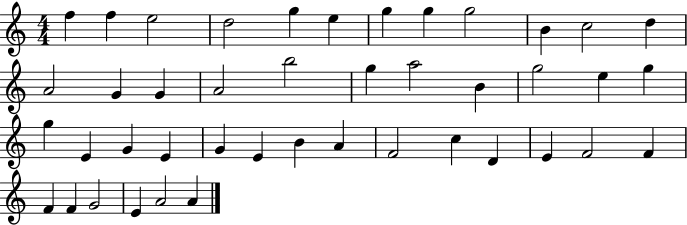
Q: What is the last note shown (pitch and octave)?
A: A4